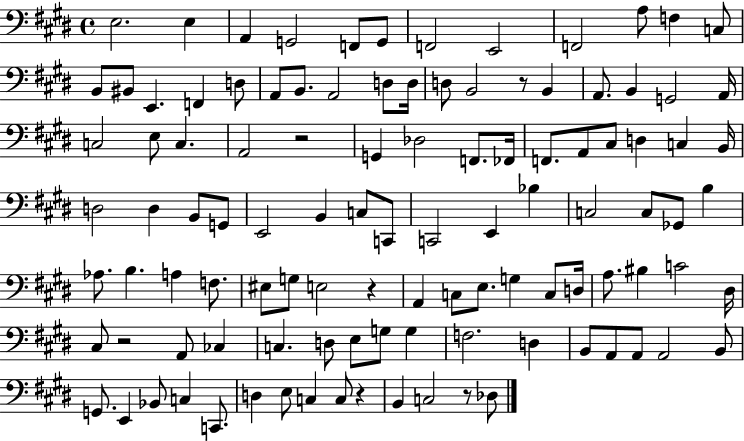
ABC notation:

X:1
T:
M:C
L:1/8
K:E clef=bass
E,6 E,2 | A,,2 =G,,4 =F,, =G,, | =F,,4 E,,4 | =F,,4 A, =F,2 =C, |
B,, ^B,, E,,3 =F,,2 =D, | A,, B,,3/2 A,,4 =D, =D,/2 | =D, B,,4 z B,,2 | A,,3/2 B,,2 =G,,4 A,,/2 |
=C,4 E, =C,3 | A,,4 z4 | =G,,2 _D,4 =F,,3/2 _F,,/2 | =F,,3/2 A,, C, =D,2 =C,2 B,,/2 |
=D,4 =D,2 B,, =G,, | E,,4 B,,2 =C, =C,, | =C,,4 E,,2 _B,2 | =C,4 =C, _G,, B,2 |
_A,3/2 B,3 =A,2 =F,3/2 | ^E, =G, =E,4 z2 | A,,2 =C, E,3/2 =G,2 =C, =D,/2 | A,3/2 ^B,2 =C4 D,/2 |
C, z4 A,, _C,2 | =C,3 =D, E, =G, =G,2 | =F,6 =D,2 | B,, A,, A,, A,,4 B,, |
=G,,3/2 E,,2 _B,, =C,2 =C,,3/2 | =D,2 E, =C,2 =C, z2 | B,,2 =C,4 z _D, |]